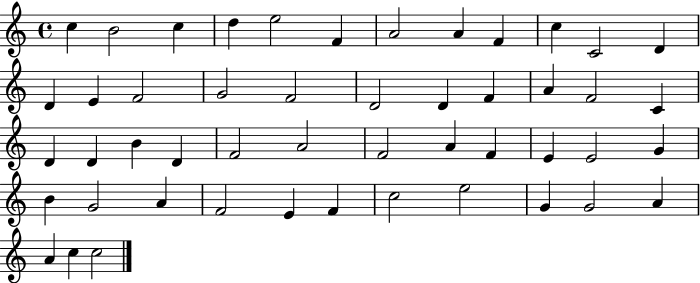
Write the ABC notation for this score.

X:1
T:
M:C
L:1/8
K:C
c2 B4 c2 | d2 e4 F2 | A4 A2 F2 | c2 C4 D2 |
D2 E2 F4 | G4 F4 | D4 D2 F2 | A2 F4 C2 |
D2 D2 B2 D2 | F4 A4 | F4 A2 F2 | E2 E4 G2 |
B2 G4 A2 | F4 E2 F2 | c4 e4 | G2 G4 A2 |
A2 c2 c4 |]